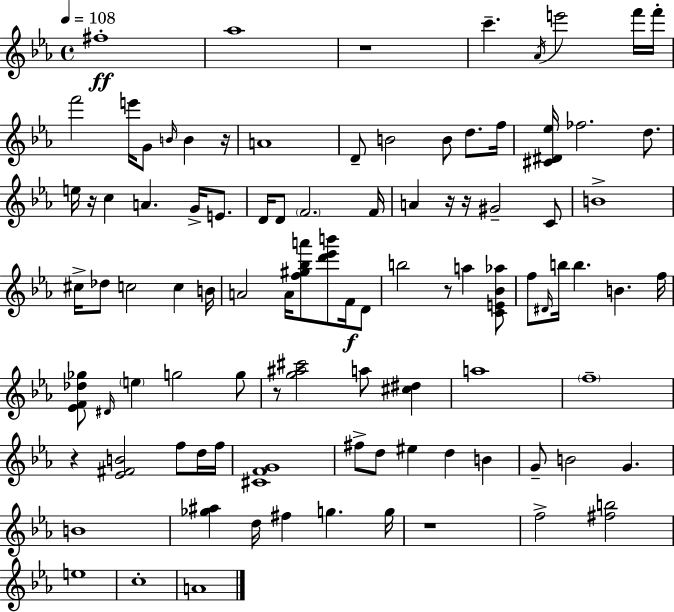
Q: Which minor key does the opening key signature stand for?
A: C minor